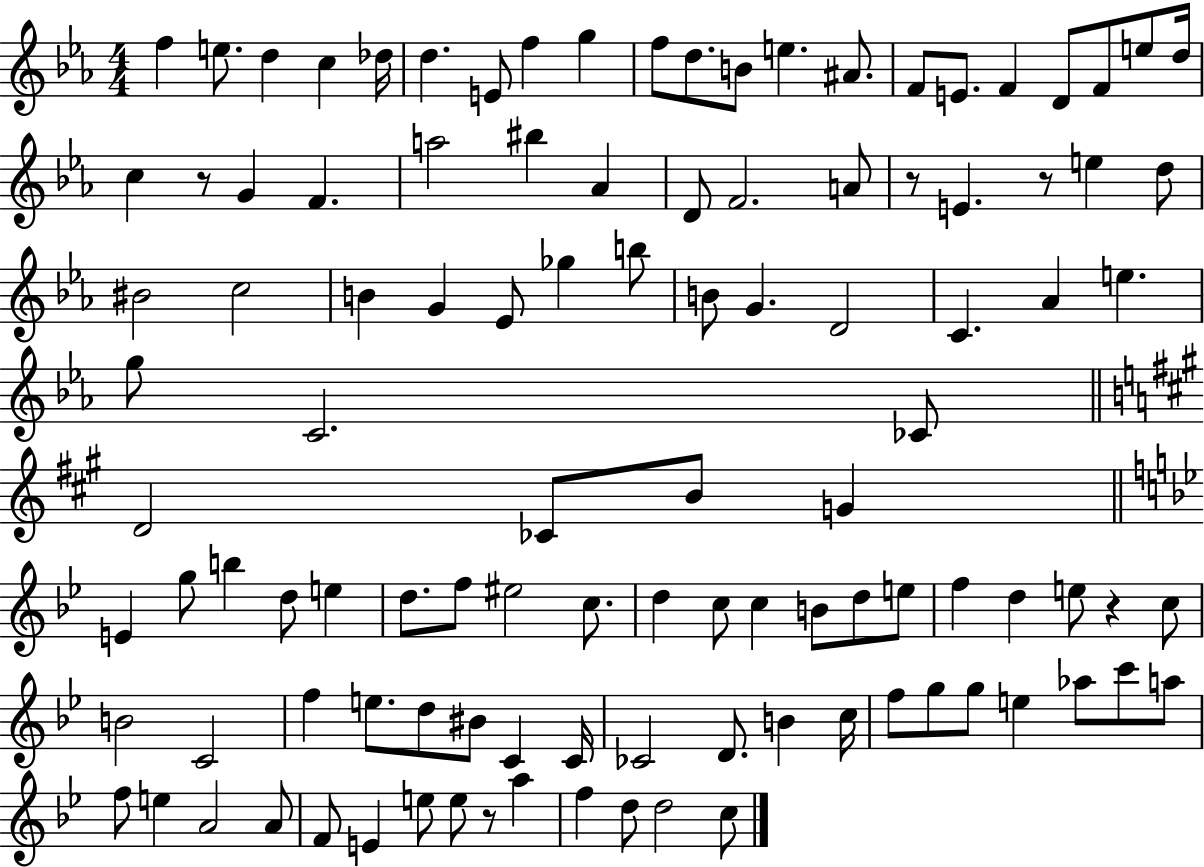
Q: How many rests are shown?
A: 5